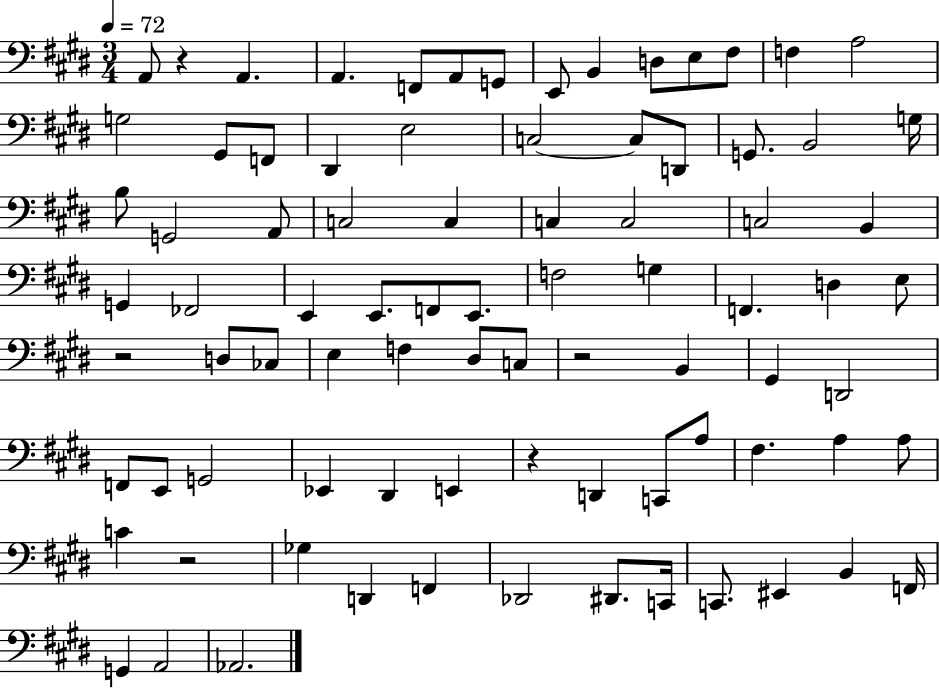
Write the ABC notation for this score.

X:1
T:
M:3/4
L:1/8
Q:1/4=72
K:E clef=bass
A,, z2 A,,3 | A,,3 =F,, A,, =G,, | E,, B,,2 =D, E, F, | =F,2 A,4 |
=G,4 ^G,, =F,, | D,,2 E,4 | =C,4- =C, =D,, | =G,,3/2 B,,4 =G,/2 |
B, =G,,4 A,, | =C,4 =C,2 | =C,2 =C,4 | =C,4 B,,2 |
=G,,2 _F,,4 | E,,2 E,,3/2 =F,, E,,3/2 | =F,4 =G,2 | =F,,3 =D,2 E, |
z4 =D, _C, | E,2 =F,2 D, =C, | z4 B,,2 | G,,2 =D,,4 |
=F,, E,, =G,,4 | _E,,2 D,,2 =E,,2 | z2 =D,,2 =C,, A, | F,3 A,2 A, |
=C2 z4 | _G,2 =D,,2 =F,,2 | _D,,4 ^D,,3/2 =C,,/2 | =C,,3/2 ^E,,2 B,,2 =F,,/2 |
=G,,2 A,,4 | _A,,6 |]